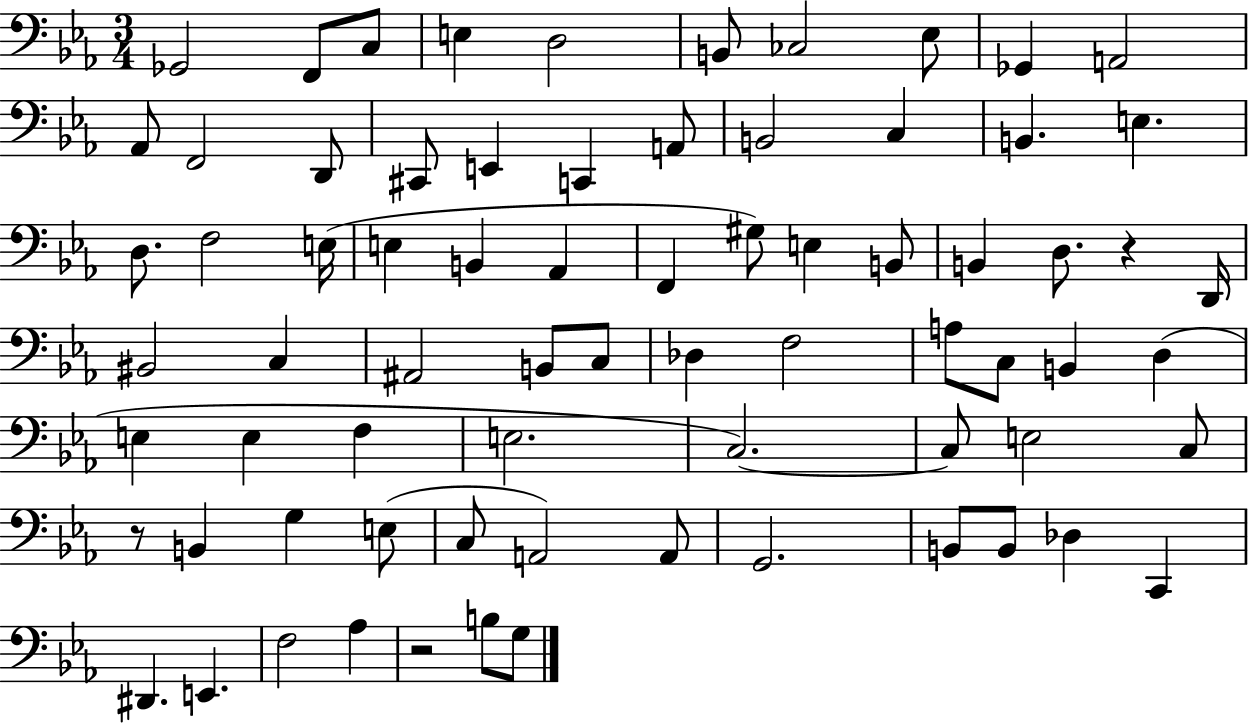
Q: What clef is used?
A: bass